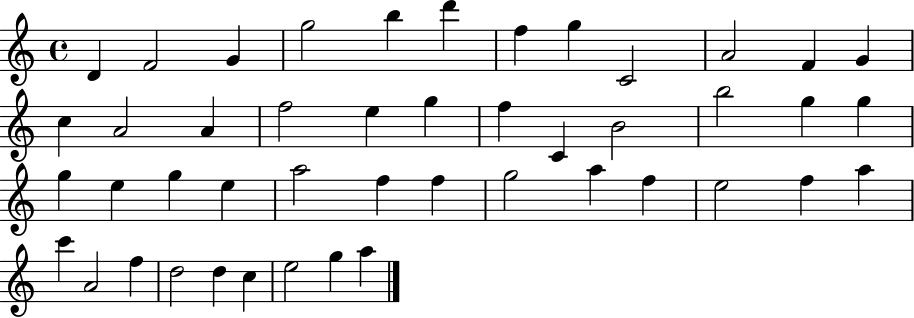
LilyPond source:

{
  \clef treble
  \time 4/4
  \defaultTimeSignature
  \key c \major
  d'4 f'2 g'4 | g''2 b''4 d'''4 | f''4 g''4 c'2 | a'2 f'4 g'4 | \break c''4 a'2 a'4 | f''2 e''4 g''4 | f''4 c'4 b'2 | b''2 g''4 g''4 | \break g''4 e''4 g''4 e''4 | a''2 f''4 f''4 | g''2 a''4 f''4 | e''2 f''4 a''4 | \break c'''4 a'2 f''4 | d''2 d''4 c''4 | e''2 g''4 a''4 | \bar "|."
}